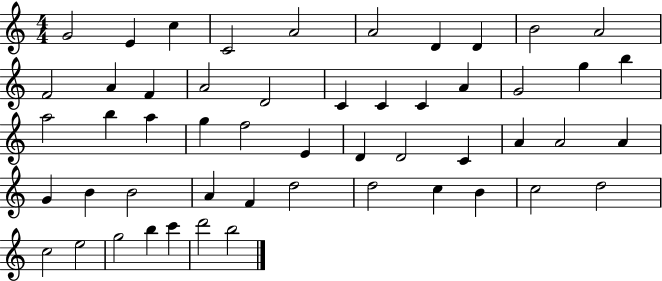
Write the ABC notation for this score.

X:1
T:
M:4/4
L:1/8
K:C
G4 E2 c2 | C4 A4 | A4 D2 D2 | B4 A4 |
F4 A2 F2 | A4 D4 | C2 C2 C2 A2 | G4 g2 b2 |
a4 b2 a2 | g2 f4 E2 | D2 D4 C2 | A2 A4 A2 |
G2 B2 B4 | A2 F2 d4 | d4 c2 B2 | c4 d4 |
c4 e4 | g4 b2 c'2 | d'4 b4 |]